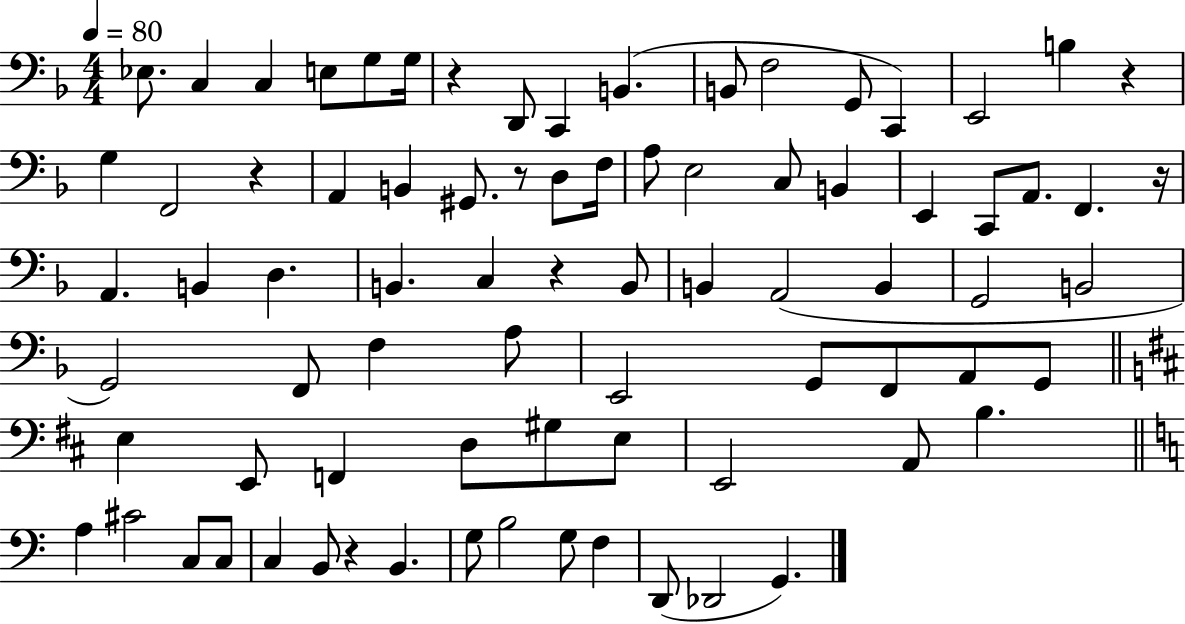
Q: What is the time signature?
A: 4/4